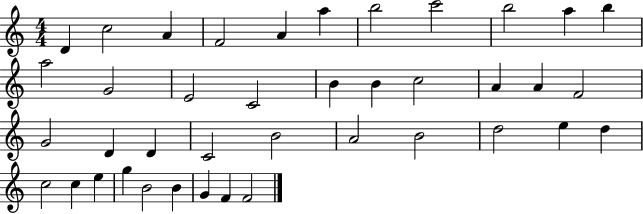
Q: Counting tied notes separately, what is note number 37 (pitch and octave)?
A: B4